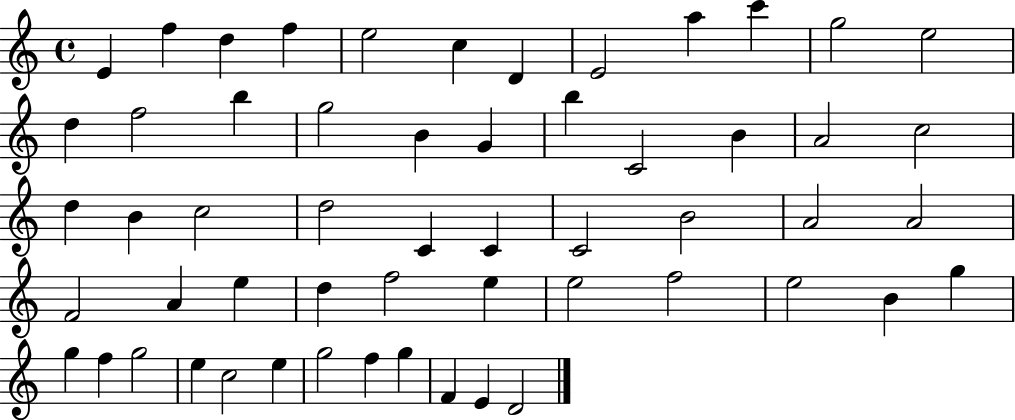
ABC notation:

X:1
T:
M:C
L:1/8
K:C
E2 f2 d2 f2 | e4 c2 D2 | E4 a2 c'2 | g4 e4 |
d2 f4 b2 | g4 B2 G2 | b2 C4 B2 | A4 c4 |
d2 B2 c4 | d4 C2 C2 | C4 B4 | A4 A4 |
F4 A2 e2 | d2 f4 e2 | e4 f4 | e4 B2 g2 |
g2 f2 g4 | e2 c4 e2 | g4 f2 g2 | F2 E2 D4 |]